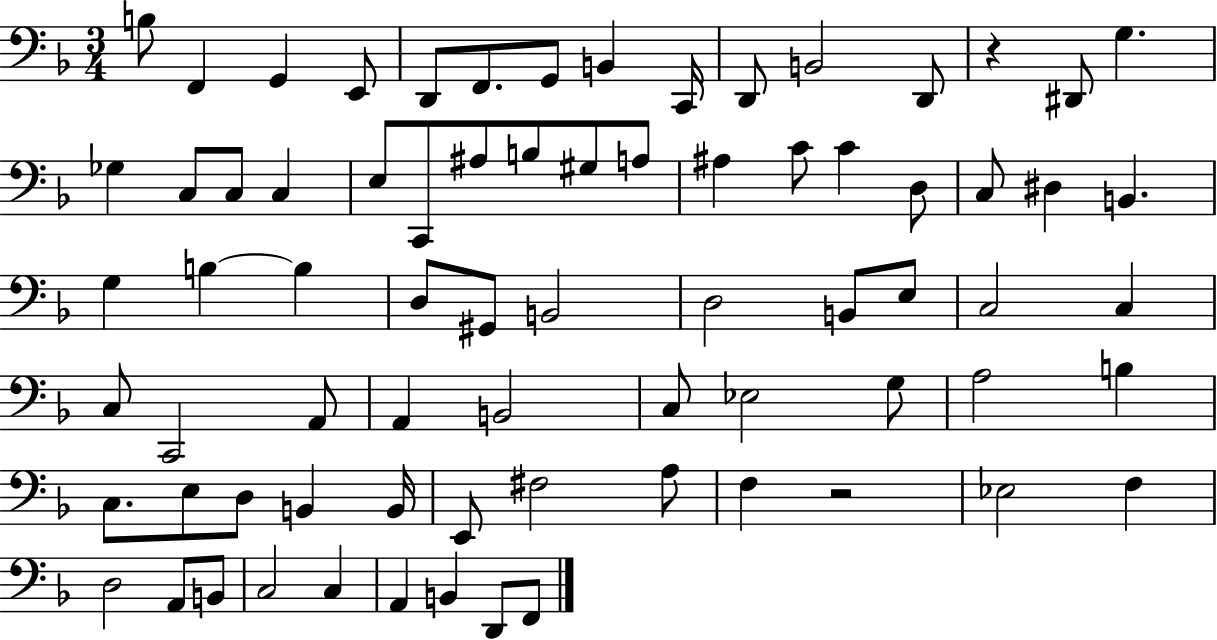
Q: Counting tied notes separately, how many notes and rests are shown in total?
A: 74